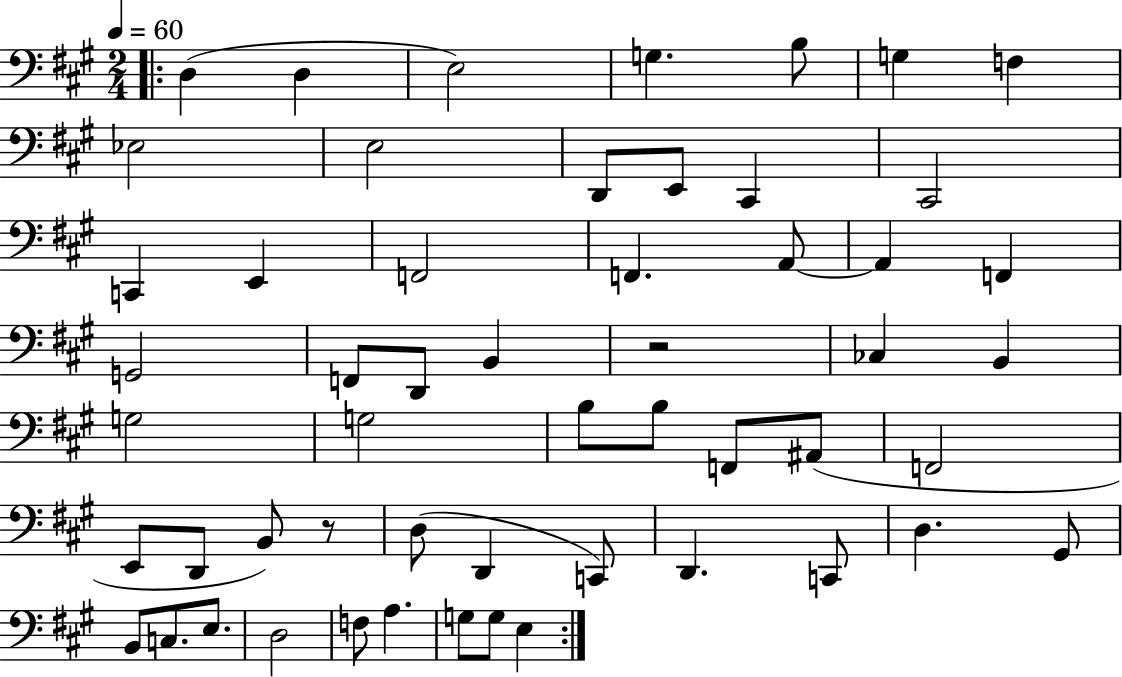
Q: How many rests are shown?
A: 2